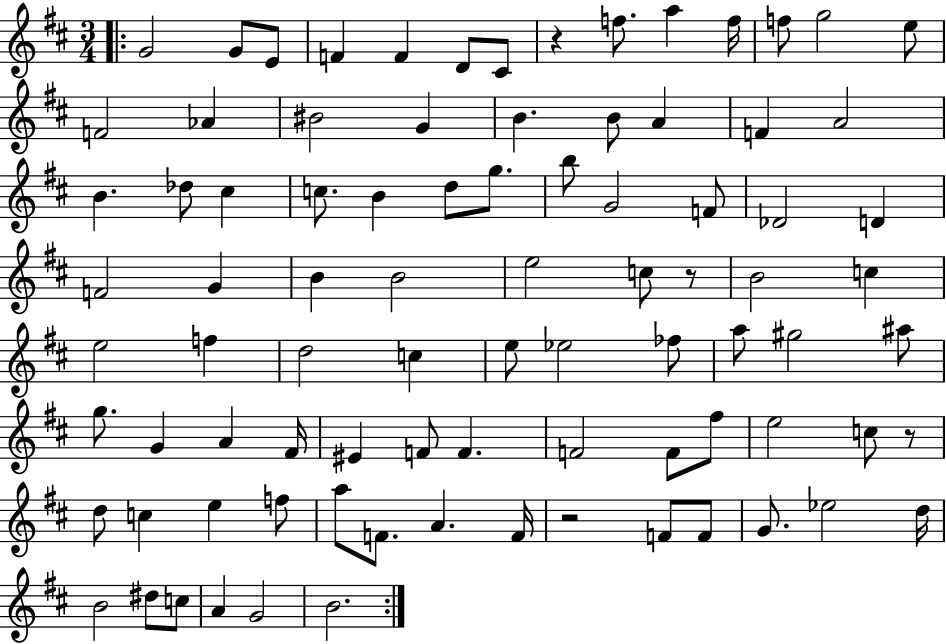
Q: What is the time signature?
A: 3/4